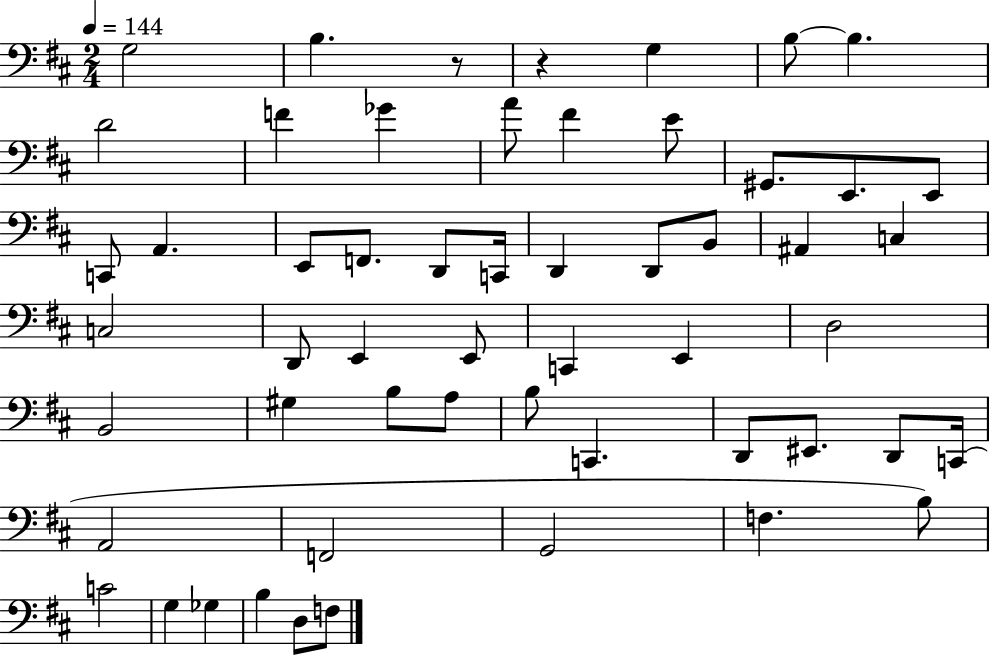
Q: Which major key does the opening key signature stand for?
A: D major